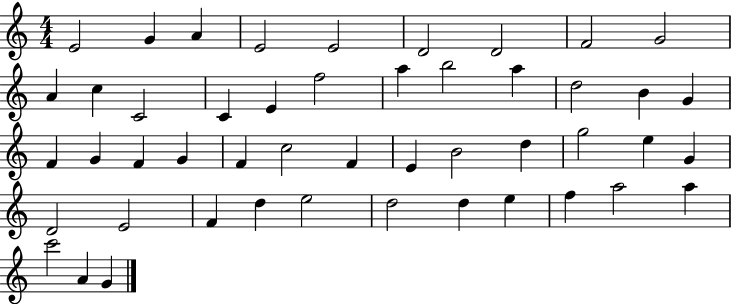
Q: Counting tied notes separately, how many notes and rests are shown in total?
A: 48